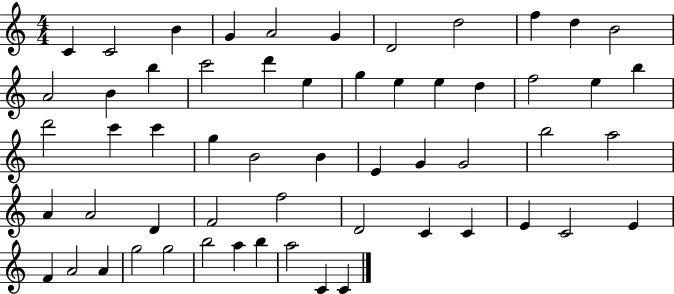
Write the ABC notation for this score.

X:1
T:
M:4/4
L:1/8
K:C
C2 C4 B2 | G2 A4 G2 | D4 d4 | f2 d2 B4 |
A4 B2 b2 | c'4 d'2 e2 | g2 e2 e2 d2 | f4 e2 b2 |
d'4 c'2 c'2 | g2 B4 B2 | E2 G2 G4 | b4 a4 |
A2 A4 D2 | F4 f4 | D4 C2 C2 | E2 C4 E2 |
F2 A4 A2 | g4 g4 | b4 a2 b2 | a4 C2 C2 |]